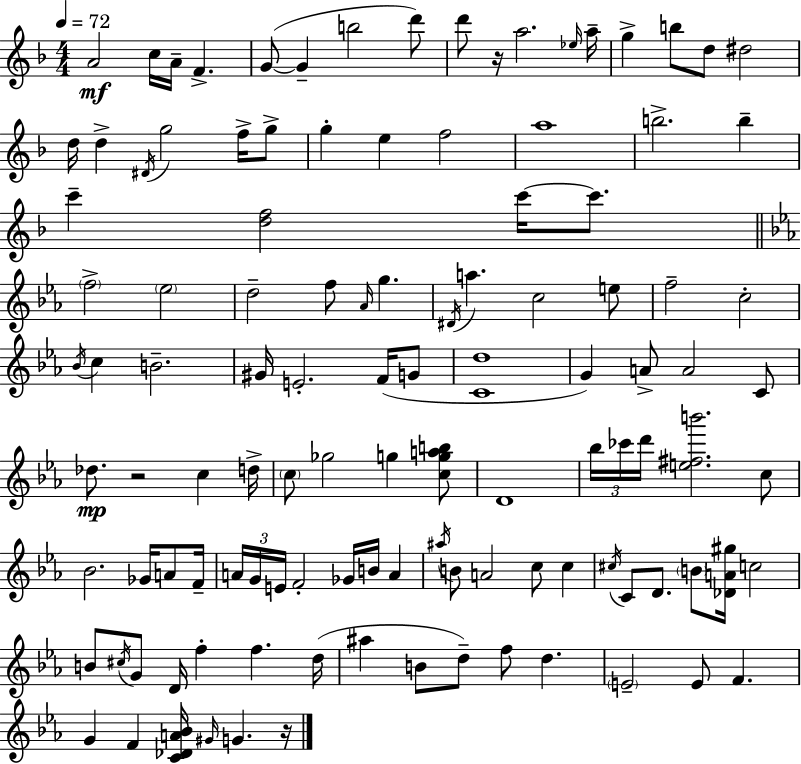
A4/h C5/s A4/s F4/q. G4/e G4/q B5/h D6/e D6/e R/s A5/h. {Eb5/s} A5/s G5/q B5/e D5/e D#5/h D5/s D5/q {D#4/s} G5/h F5/s G5/e G5/q E5/q F5/h A5/w B5/h. B5/q C6/q [D5,F5]/h C6/s C6/e. F5/h Eb5/h D5/h F5/e {Ab4/s} G5/q. {D#4/s} A5/q. C5/h E5/e F5/h C5/h {Bb4/s} C5/q B4/h. G#4/s E4/h. F4/s G4/e [C4,D5]/w G4/q A4/e A4/h C4/e Db5/e. R/h C5/q D5/s C5/e Gb5/h G5/q [C5,G5,A5,B5]/e D4/w 3(Bb5/s Cb6/s D6/s) [E5,F#5,B6]/h. C5/e Bb4/h. Gb4/s A4/e F4/s 3(A4/s G4/s E4/s) F4/h Gb4/s B4/s A4/q {A#5/s} B4/e A4/h C5/e C5/q {C#5/s} C4/e D4/e. B4/e [Db4,A4,G#5]/s C5/h B4/e {C#5/s} G4/e D4/s F5/q F5/q. D5/s A#5/q B4/e D5/e F5/e D5/q. E4/h E4/e F4/q. G4/q F4/q [C4,Db4,A4,Bb4]/s {G#4/s} G4/q. R/s